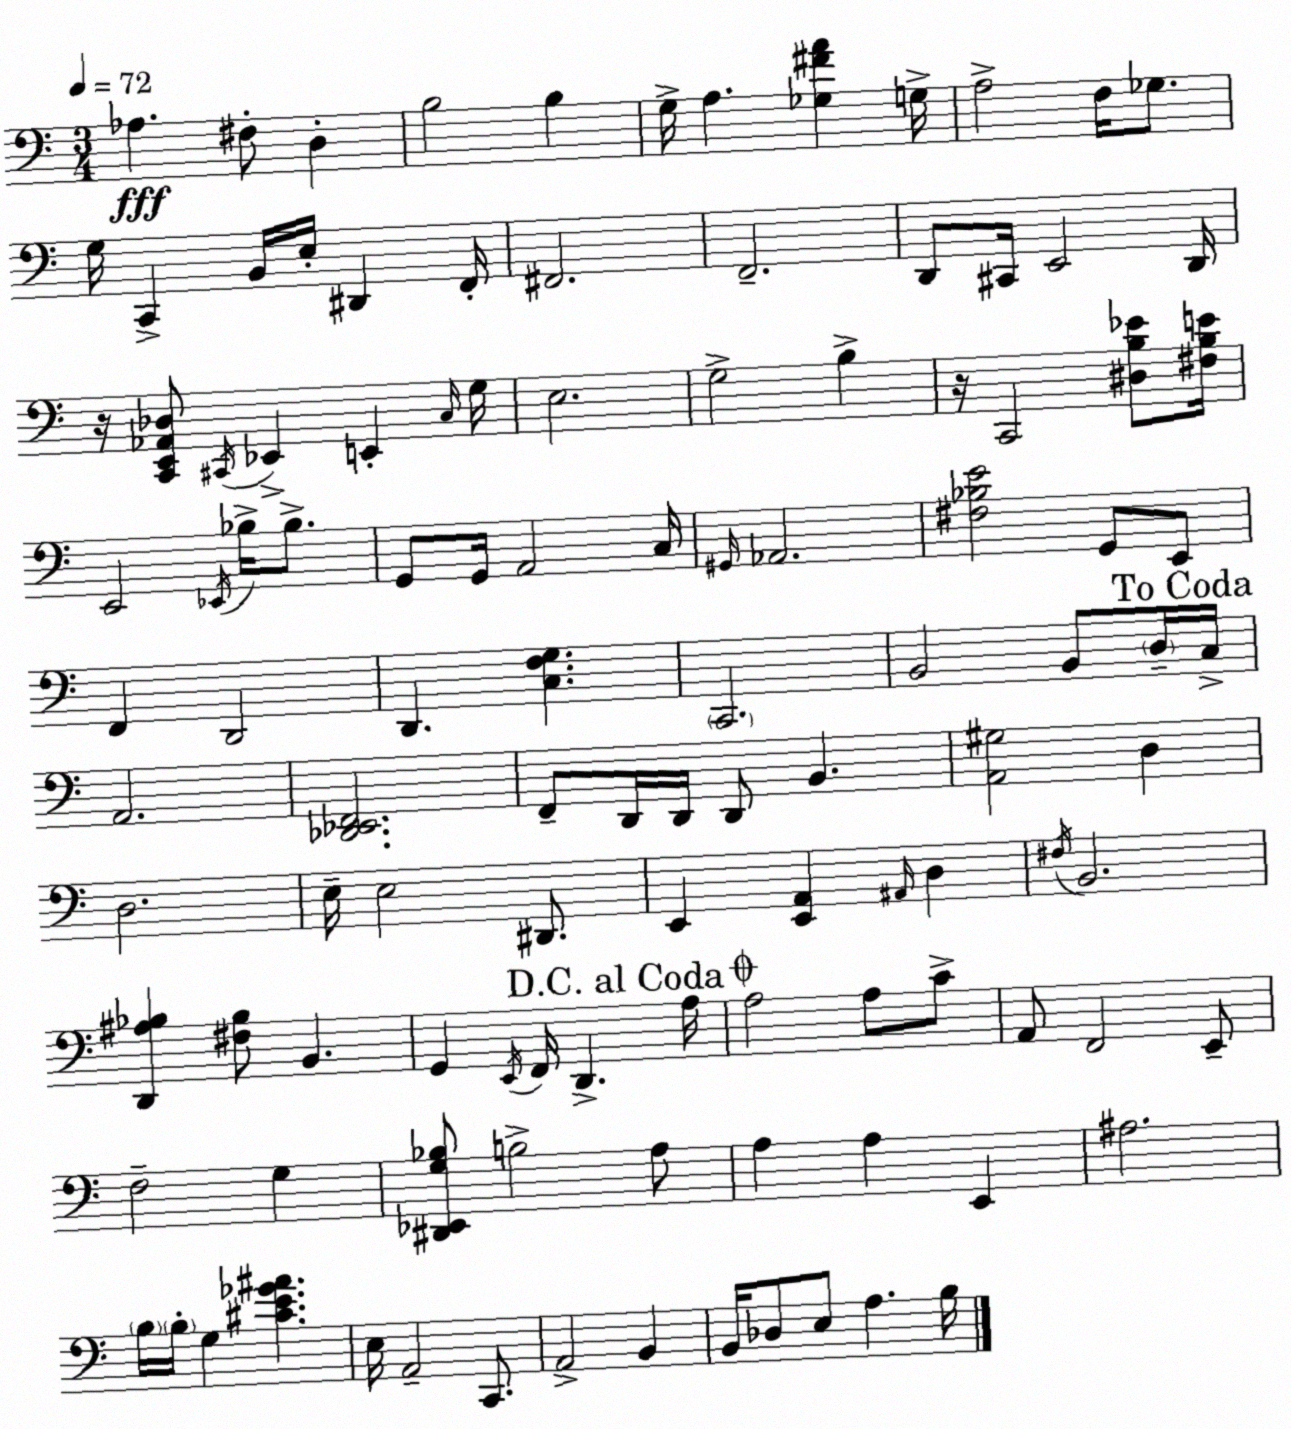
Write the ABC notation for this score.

X:1
T:
M:3/4
L:1/8
Q:1/4=72
K:Am clef=bass
!fff!_A,3 .^F, .D,2 | B,4 B,2 | !accent!G,/2 A,3 [_G,^FA]2 !accent!=G,/2 | !accent!A,4 F,/2 _G,3/2 |
G,/2 !accent!C,,2 B,,/2 .E,/2 ^D,,2 .F,,/2 | ^F,,6 | !tenuto!F,,6 | D,, ^C,,/2 E,,4 D,,/2 |
z/2 [C,,E,,_A,,_D,] {/^C,,/2} !accent!_E,,2 .=E,,2 {=C,/2} G,/2 | E,6 | !accent!G,4 !accent!B,2 | z/2 C,,4 [^D,B,_E] [^F,B,=E]/2 |
E,,4 {/_E,,/2} !accent!_B,/2 !accent!_B,3/2 | G,, G,,/2 A,,4 C,/2 | {^G,,/2} _A,,6 | [^F,_B,E]4 G,, E,, |
F,,2 D,,4 | D,,3 [C,F,G,]3 | C,,6 | B,,4 B,, !tenuto!D,/2 !accent!C,/2 "^To Coda"|
A,,6 | [_D,,_E,,F,,]6 | !tenuto!F,, D,,/2 D,,/2 D,, B,,3 | [A,,^G,]4 D,2 |
D,6 | !tenuto!E,/2 E,4 ^D,,3/2 | E,,2 [E,,A,,]2 {^A,,/2} D,2 | {/^F,/2} B,,6 |
[D,,^A,_B,]2 [^F,_B,] =B,,3 | G,,2 {/E,,/2} F,,/2 !accent!D,,3 A,/2 "^D.C. al Coda"| !coda!A,4 A, !accent!C | A,, F,,4 !tenuto!E,, |
!tenuto!F,4 G,2 | [^D,,_E,,G,_B,] !accent!=B,4 A, | A,2 A,2 E,,2 | ^A,6 |
B,/2 .B,/2 G,2 [^CE_G^A]3 | E,/2 !tenuto!A,,4 C,,3/2 | !accent!A,,4 B,,2 | B,,/2 _D, E, A,3 B,/2 |]